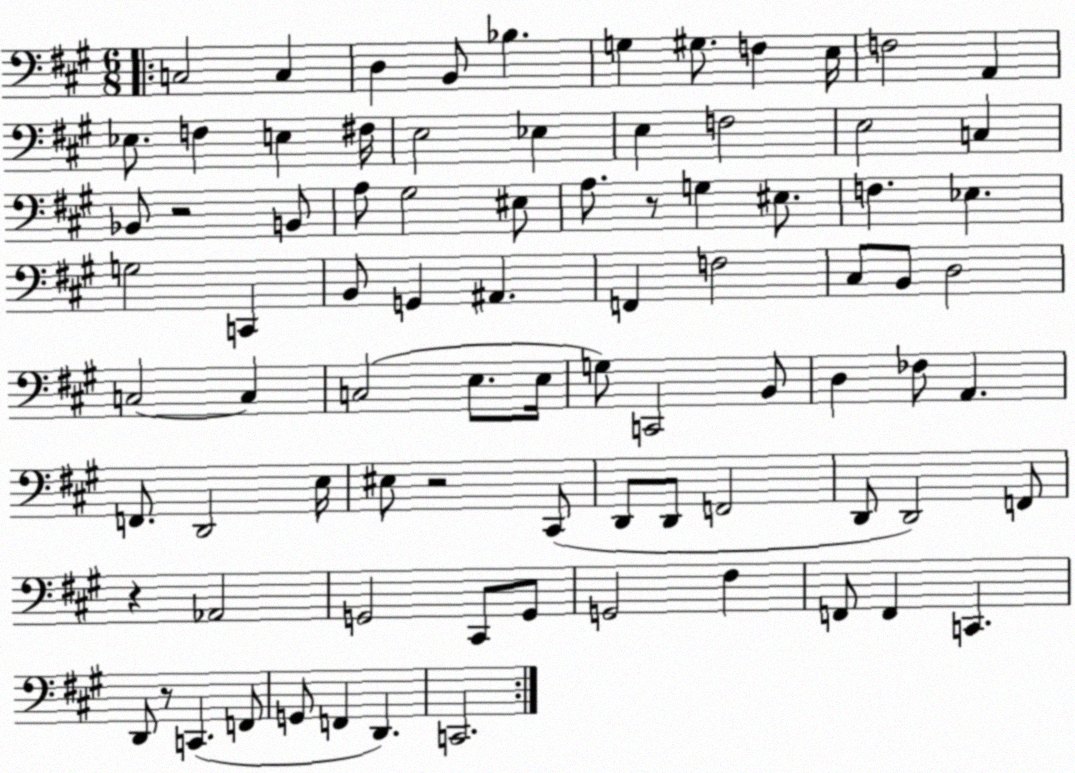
X:1
T:
M:6/8
L:1/8
K:A clef=bass
|: =C,4 =C,2 | D,2 B,, _B,3 | =G,2 ^G,3/2 =F,2 E,/2 | =F,4 A,,2 |
_E,3/2 =F,2 =E,2 ^F,/2 | E,4 _E,2 | E,2 =F,4 | E,4 =C,2 |
_B,, z4 =B,, | A, G,4 ^E, | A,3/2 z =G,2 ^E,3/2 | =F,3 _E,3 |
=G,4 =C,,2 | B,, =G,,2 ^A,,3 | =F,,2 =F,4 | C, B,, D,4 |
=C,4- =C,2 | (=C,4 E,3/2 E,/2 | =G,) =C,,4 B,, | D,2 _F, A,,3 |
=F,,3/2 D,,4 E,/2 | ^E, z4 (C,, | D,, D,, =F,,4 | D,, D,,4) =F,, |
z2 _A,,4 | =G,,4 C,, =G,, | =G,,4 F,2 | =F,, =F,,2 =C,,3 |
D,, z (=C,,3 =F,, | =G,, =F,,2 D,,3) | =C,,6 :|